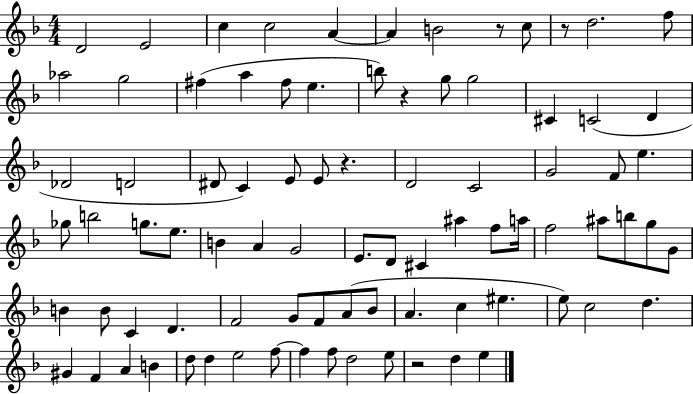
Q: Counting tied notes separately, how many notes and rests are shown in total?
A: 85